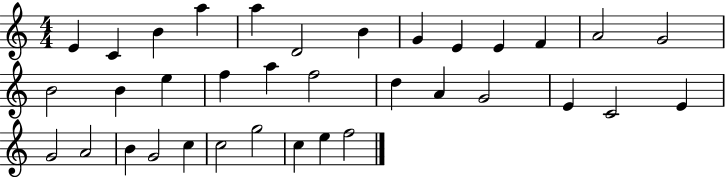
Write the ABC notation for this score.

X:1
T:
M:4/4
L:1/8
K:C
E2 C2 B2 a2 | a2 D4 B2 | G2 E2 E2 F2 | A4 G4 |
B4 B2 e2 | f2 a2 f4 | d2 A2 G4 | E2 C4 E2 |
G4 A4 | B2 G4 c2 | c4 g4 | c2 e2 f4 |]